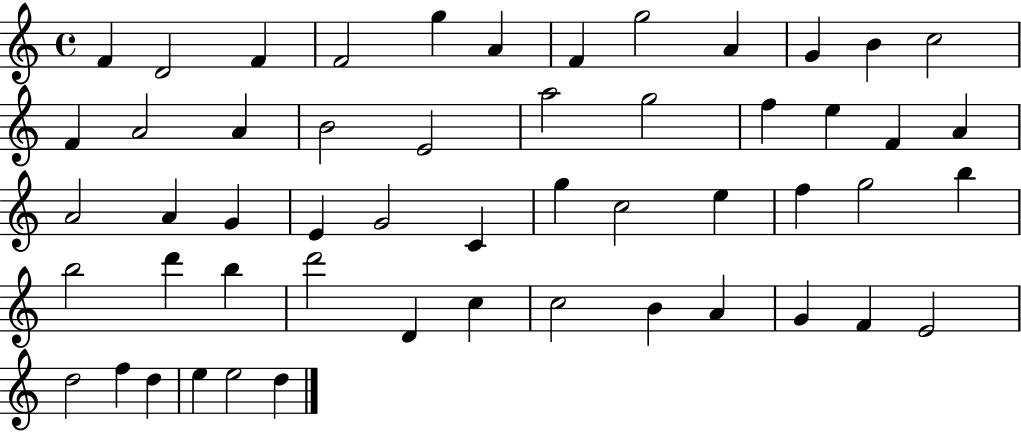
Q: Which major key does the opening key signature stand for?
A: C major